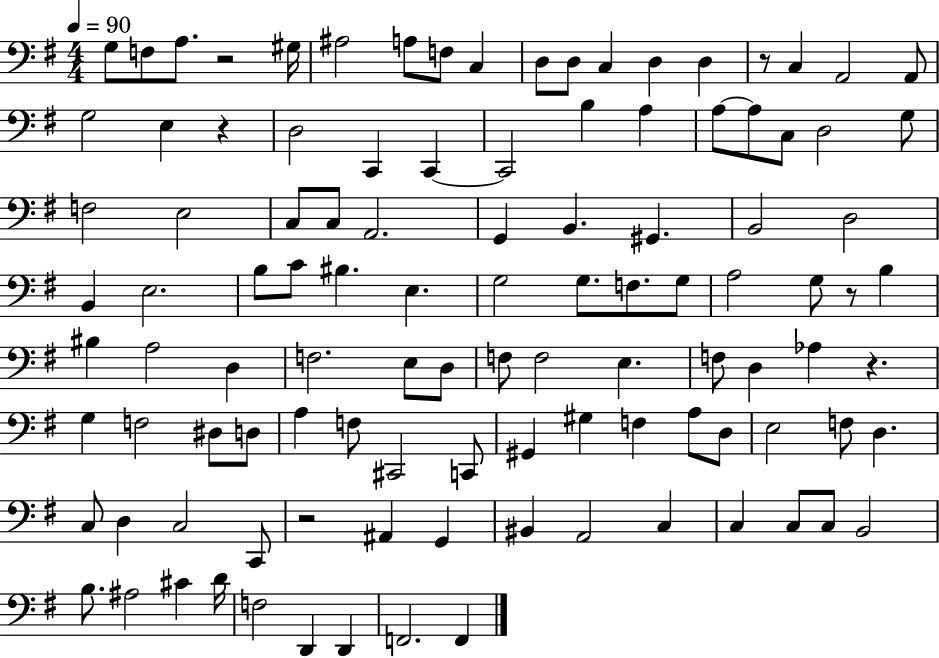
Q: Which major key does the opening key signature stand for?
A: G major